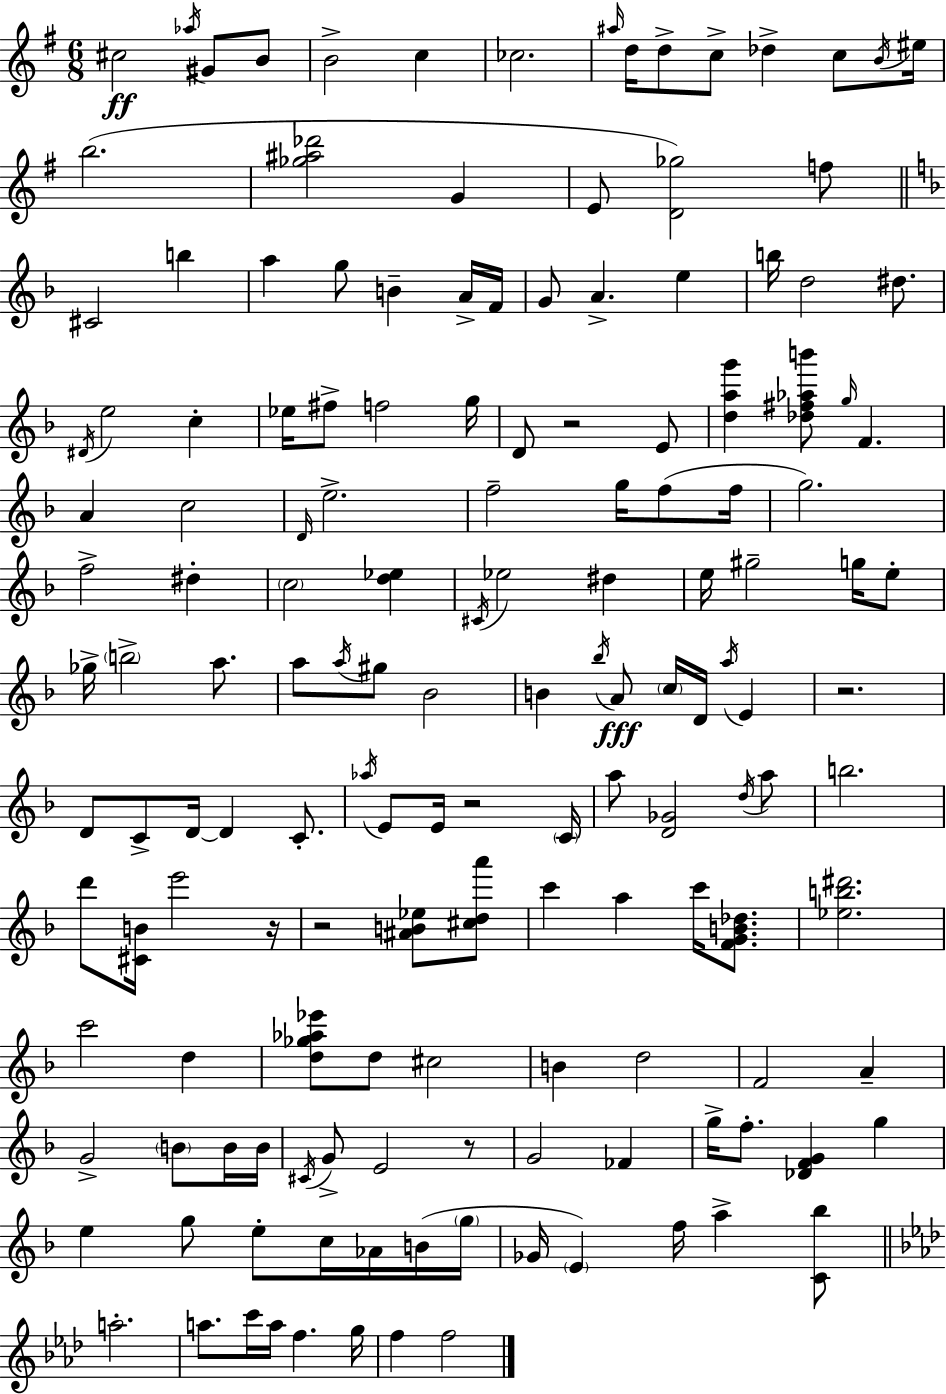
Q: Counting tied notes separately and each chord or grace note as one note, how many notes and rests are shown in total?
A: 153